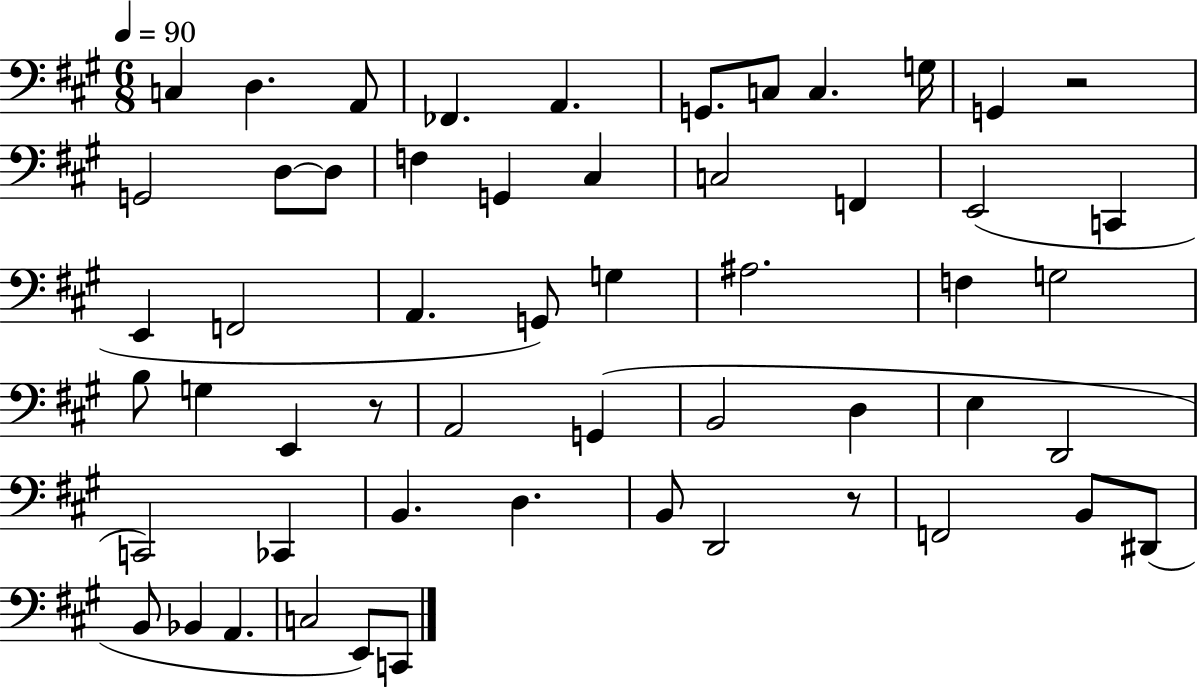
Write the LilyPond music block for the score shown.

{
  \clef bass
  \numericTimeSignature
  \time 6/8
  \key a \major
  \tempo 4 = 90
  c4 d4. a,8 | fes,4. a,4. | g,8. c8 c4. g16 | g,4 r2 | \break g,2 d8~ d8 | f4 g,4 cis4 | c2 f,4 | e,2( c,4 | \break e,4 f,2 | a,4. g,8) g4 | ais2. | f4 g2 | \break b8 g4 e,4 r8 | a,2 g,4( | b,2 d4 | e4 d,2 | \break c,2) ces,4 | b,4. d4. | b,8 d,2 r8 | f,2 b,8 dis,8( | \break b,8 bes,4 a,4. | c2 e,8) c,8 | \bar "|."
}